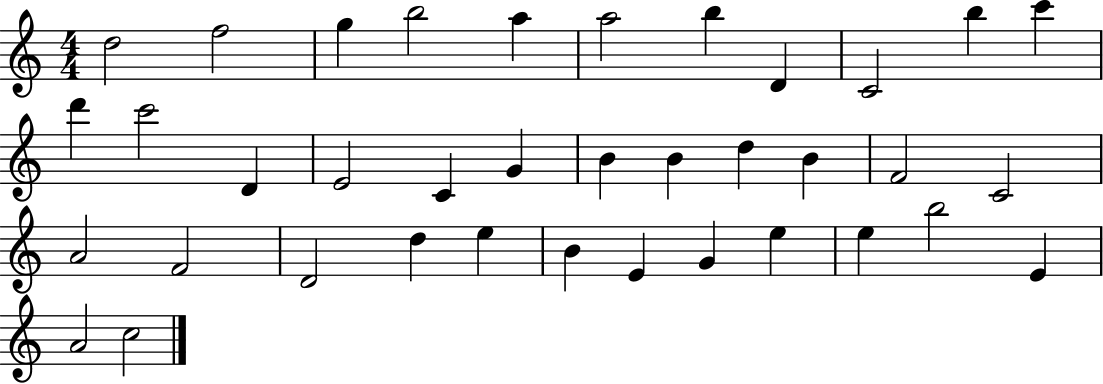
D5/h F5/h G5/q B5/h A5/q A5/h B5/q D4/q C4/h B5/q C6/q D6/q C6/h D4/q E4/h C4/q G4/q B4/q B4/q D5/q B4/q F4/h C4/h A4/h F4/h D4/h D5/q E5/q B4/q E4/q G4/q E5/q E5/q B5/h E4/q A4/h C5/h